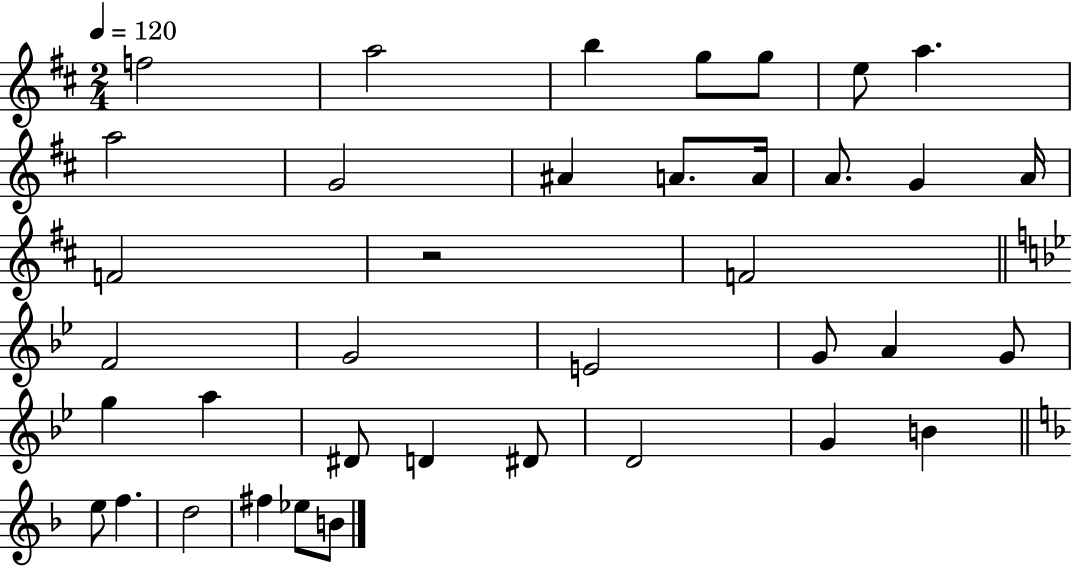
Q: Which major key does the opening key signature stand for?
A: D major